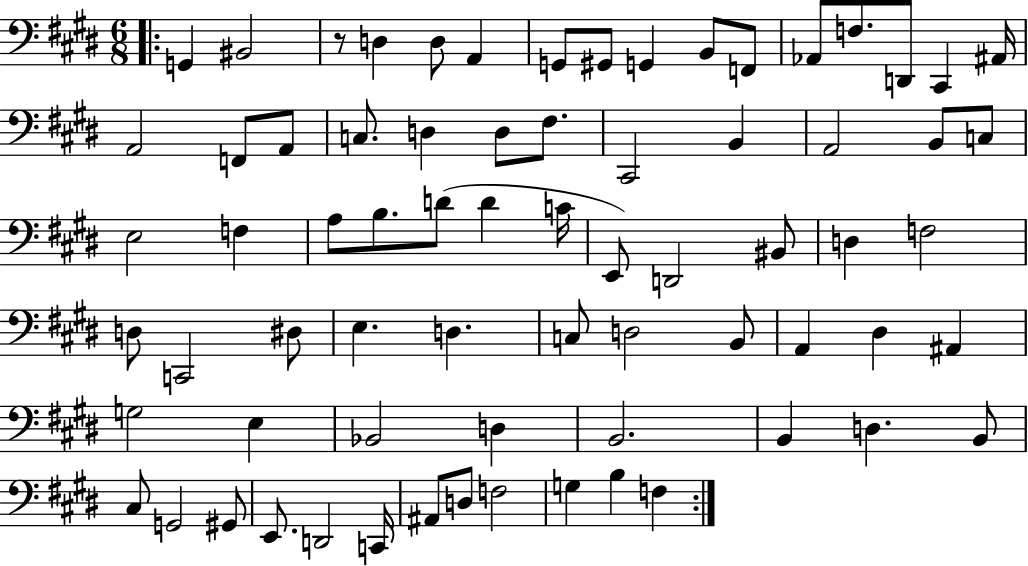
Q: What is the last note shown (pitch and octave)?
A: F3